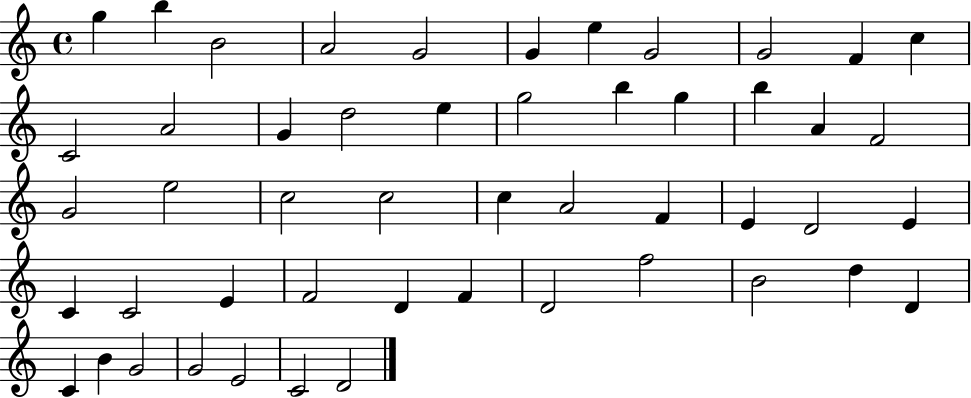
G5/q B5/q B4/h A4/h G4/h G4/q E5/q G4/h G4/h F4/q C5/q C4/h A4/h G4/q D5/h E5/q G5/h B5/q G5/q B5/q A4/q F4/h G4/h E5/h C5/h C5/h C5/q A4/h F4/q E4/q D4/h E4/q C4/q C4/h E4/q F4/h D4/q F4/q D4/h F5/h B4/h D5/q D4/q C4/q B4/q G4/h G4/h E4/h C4/h D4/h